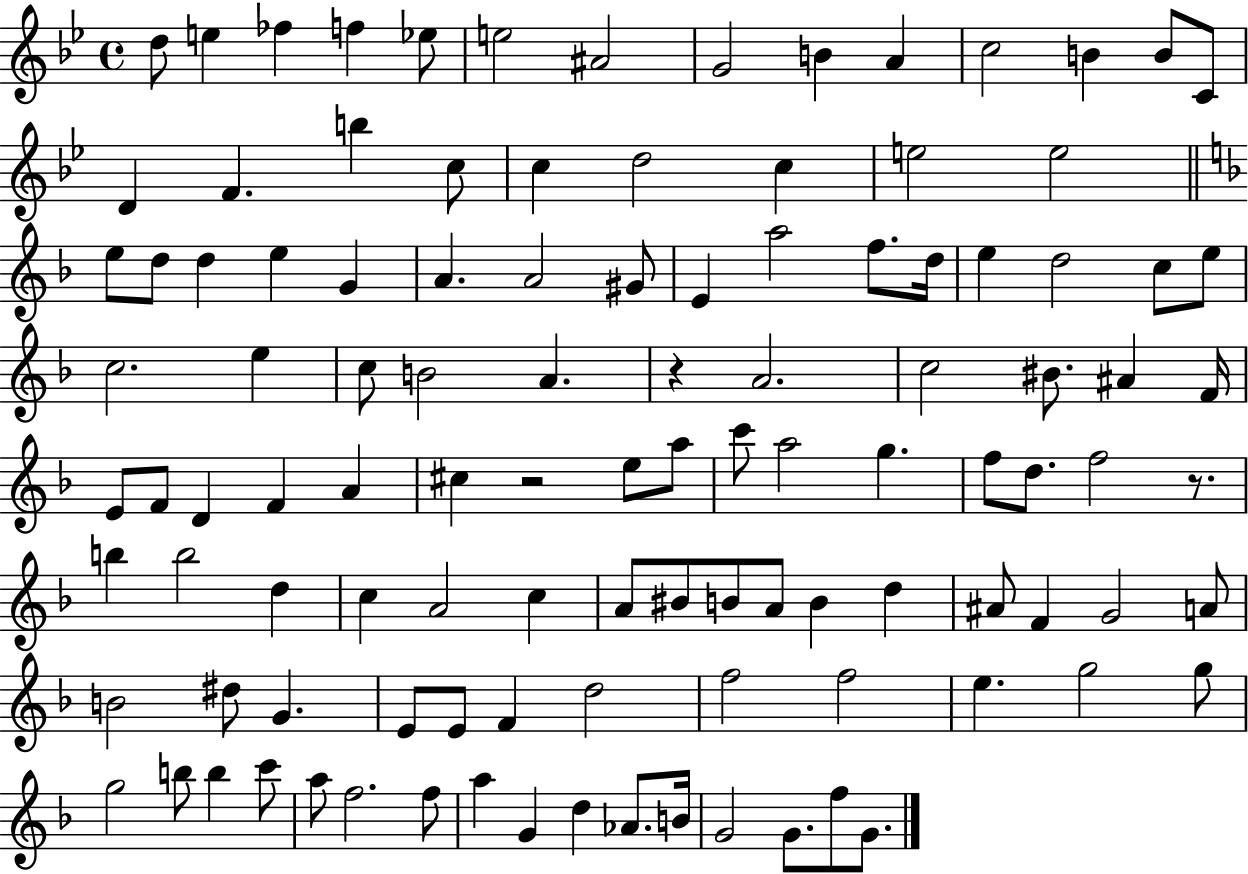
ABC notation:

X:1
T:
M:C
L:1/8
K:Bb
d =e2 _f2 =f2 _e | =e4 ^A4 | G4 =B2 A2 | c4 =B2 =B C |
D2 F3 =b2 c | c2 d4 c2 | =e4 =e4 ||
K:F
e d d2 e2 G2 | A3 A4 ^G | E2 a4 f3/2 d/2 | e2 d4 c e |
c6 e2 | c =B4 A3 | z2 A6 | c4 ^B3/2 ^A2 F/2 |
E F D2 F2 A2 | ^c2 z4 e a | c' a4 g3 | f d3/2 f4 z3/2 |
=b2 =b4 d2 | c2 A4 c2 | A ^B =B A =B2 d2 | ^A F2 G4 =A |
=B4 ^d G3 | E E F2 d4 | f4 f4 | e3 g4 g |
g4 =b =b2 c' | a f6 f | a2 G2 d2 _A3/2 =B/2 | G4 G3/2 f G3/2 |]